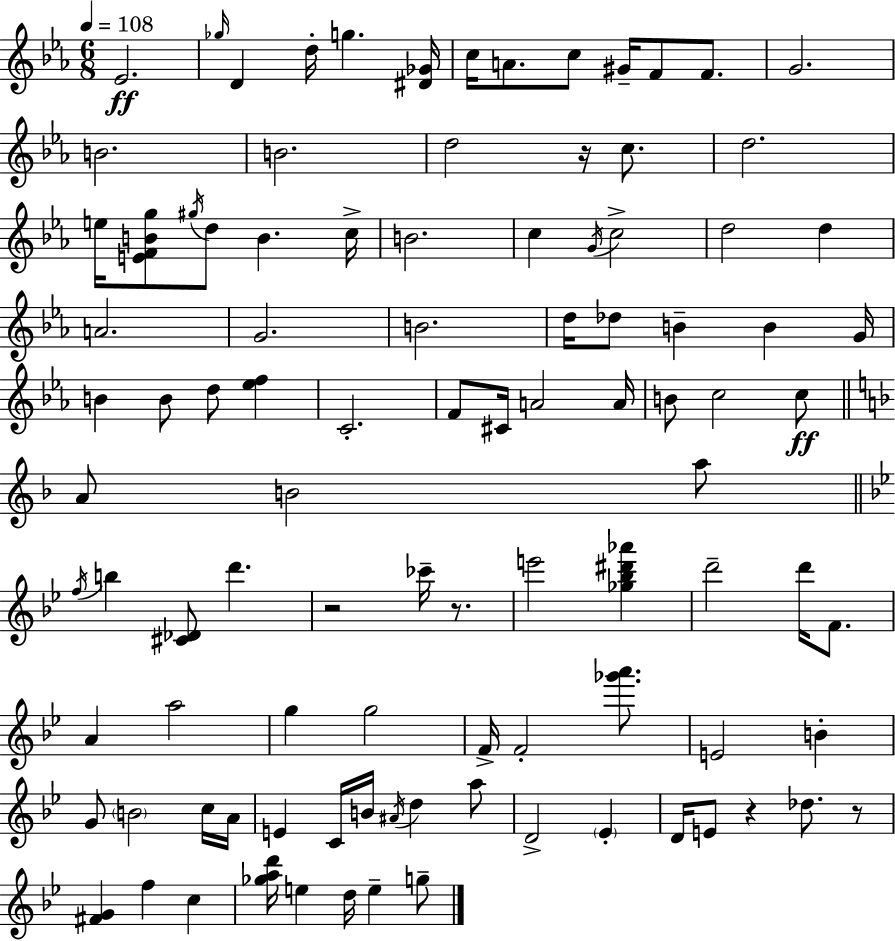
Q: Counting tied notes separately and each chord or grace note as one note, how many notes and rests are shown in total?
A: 100